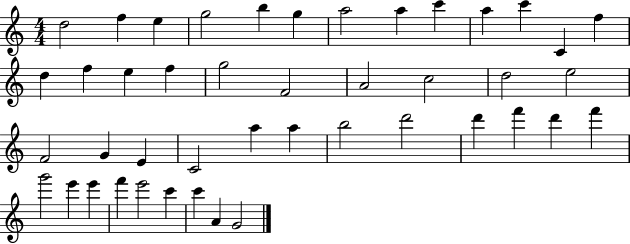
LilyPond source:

{
  \clef treble
  \numericTimeSignature
  \time 4/4
  \key c \major
  d''2 f''4 e''4 | g''2 b''4 g''4 | a''2 a''4 c'''4 | a''4 c'''4 c'4 f''4 | \break d''4 f''4 e''4 f''4 | g''2 f'2 | a'2 c''2 | d''2 e''2 | \break f'2 g'4 e'4 | c'2 a''4 a''4 | b''2 d'''2 | d'''4 f'''4 d'''4 f'''4 | \break g'''2 e'''4 e'''4 | f'''4 e'''2 c'''4 | c'''4 a'4 g'2 | \bar "|."
}